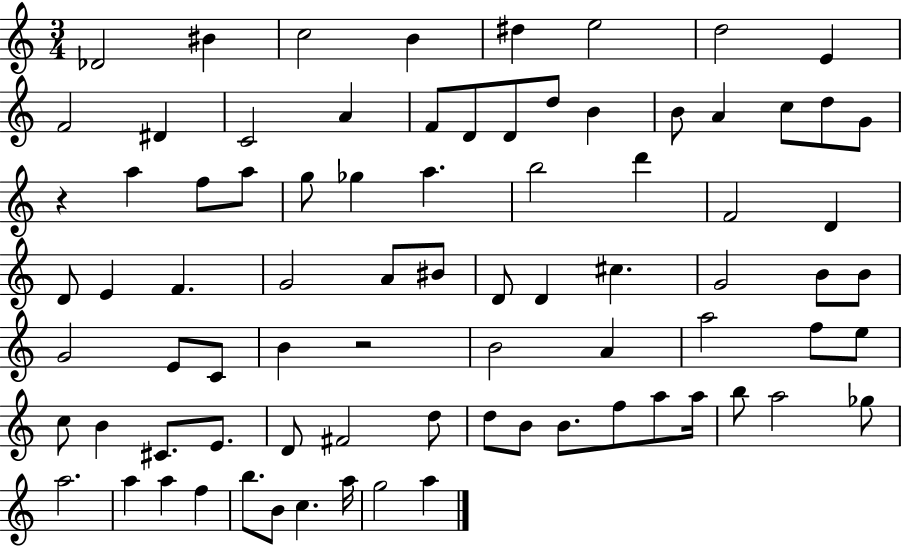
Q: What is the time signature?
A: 3/4